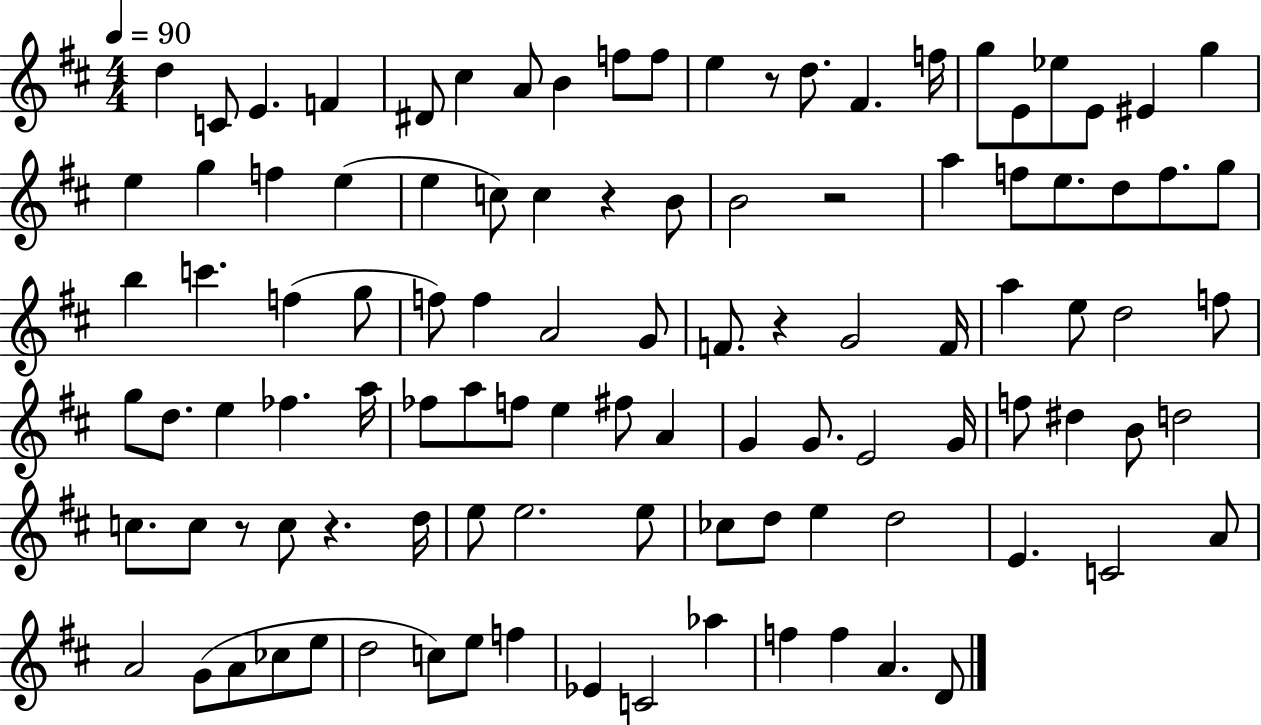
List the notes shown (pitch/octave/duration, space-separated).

D5/q C4/e E4/q. F4/q D#4/e C#5/q A4/e B4/q F5/e F5/e E5/q R/e D5/e. F#4/q. F5/s G5/e E4/e Eb5/e E4/e E#4/q G5/q E5/q G5/q F5/q E5/q E5/q C5/e C5/q R/q B4/e B4/h R/h A5/q F5/e E5/e. D5/e F5/e. G5/e B5/q C6/q. F5/q G5/e F5/e F5/q A4/h G4/e F4/e. R/q G4/h F4/s A5/q E5/e D5/h F5/e G5/e D5/e. E5/q Fb5/q. A5/s Fb5/e A5/e F5/e E5/q F#5/e A4/q G4/q G4/e. E4/h G4/s F5/e D#5/q B4/e D5/h C5/e. C5/e R/e C5/e R/q. D5/s E5/e E5/h. E5/e Cb5/e D5/e E5/q D5/h E4/q. C4/h A4/e A4/h G4/e A4/e Cb5/e E5/e D5/h C5/e E5/e F5/q Eb4/q C4/h Ab5/q F5/q F5/q A4/q. D4/e